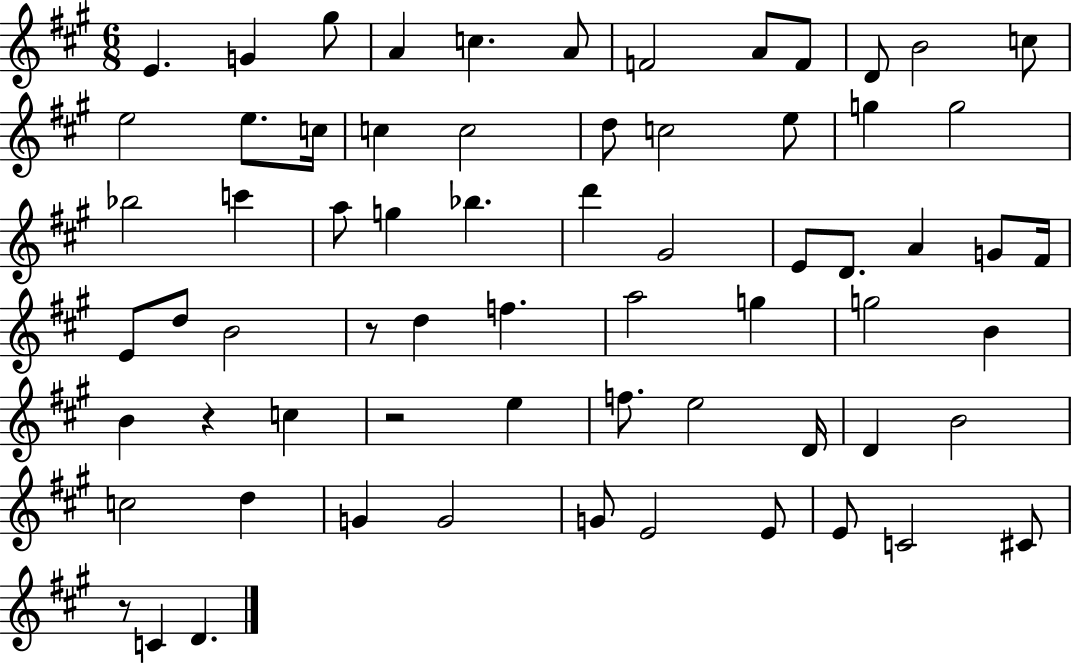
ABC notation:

X:1
T:
M:6/8
L:1/8
K:A
E3 =G2 ^g | A2 =c3 A | =F4 A =F | D B4 =c |
e4 e3/2 =c/2 | =c2 =c4 | d =c4 e | =g2 =g4 |
_b4 =c'2 | a =g2 _b3 | d'2 G4 | E D3/2 A2 =G F/2 |
E d B4 | z d2 =f3 | a4 =g2 | =g4 B2 |
B2 z2 =c2 | z4 e2 | =f3/2 e4 D/2 | D2 B4 |
=c4 d2 | =G2 =G4 | =G E4 E | E =C4 ^C |
z =C2 D3 |]